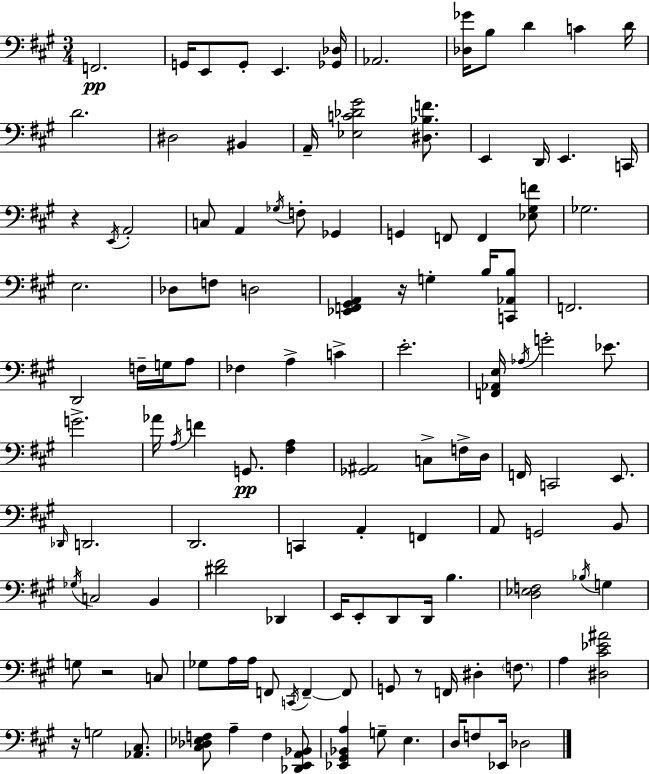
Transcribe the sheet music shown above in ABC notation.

X:1
T:
M:3/4
L:1/8
K:A clef=bass
!pp!=F,,6 | =G,,/2 E,, .=G,, E,,3 [_G,,_D,]/2 | _A,,6 | [_D,_G]/2 B, =D2 =C2 =D/2 |
D6 | ^D,4 ^B,,2 | !tenuto!A,,/2 [_E,=C_DG]4 [^D,_B,=F]3/2 | E,,2 D,,/2 E,,3 =C,,/2 |
z2 {/E,,/2} .A,,4 | =C, A,,2 {/_G,/2} .=F, _G,,2 | =G,,2 =F,, =F,,2 [_E,^G,=F] | _G,6 |
E,6 | _D, =F, =D,4 | [_E,,=F,,G,,A,,]2 z/2 .=G,2 B,/2 [=C,,_A,,B,] | =F,,6 |
D,,4 !tenuto!=F,/2 =G,/2 A, | _F,2 !accent!A,2 !accent!=C2 | .E6 | [=F,,_A,,E,]/2 {/_A,/2} .=G4 _E3/2 |
!accent!=G6 | _A/2 {/=A,/2} =F2 !pp!=G,,3/2 [^F,=A,]2 | [_G,,^A,,]4 !accent!=C, !accent!=F,/2 D,/2 | =F,,/2 =C,,4 E,,3/2 |
{_D,,/2} =D,,6 | D,,6 | =C,,2 .A,,2 =F,,2 | A,, =G,,4 B,, |
{/_G,/2} =C,4 B,,2 | [^DF]4 _D,,2 | E,,/2 .E,, D,, D,,/2 B,3 | [D,_E,=F,]4 {/_B,/2} =G,2 |
=G, z4 =C, | _G, A,/2 A,/2 =F,, {/=C,,/2} !tenuto!=F,,2- =F,, | =G,, z =F,,/2 .^D,2 =F,3/2 | A,2 [^D,C_E^A]4 |
z/2 =G,4 [_A,,C,]3/2 | [C,_D,_E,=F,] !tenuto!A,2 =F,2 [_D,,=E,,A,,_B,,] | [_E,,G,,_B,,A,]2 !tenuto!=G, =E,3 | D,/2 =F, _E,,/2 _D,4 |]